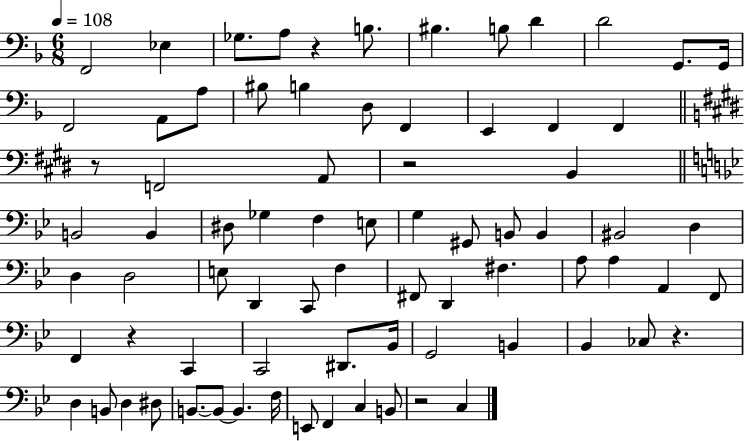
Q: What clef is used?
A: bass